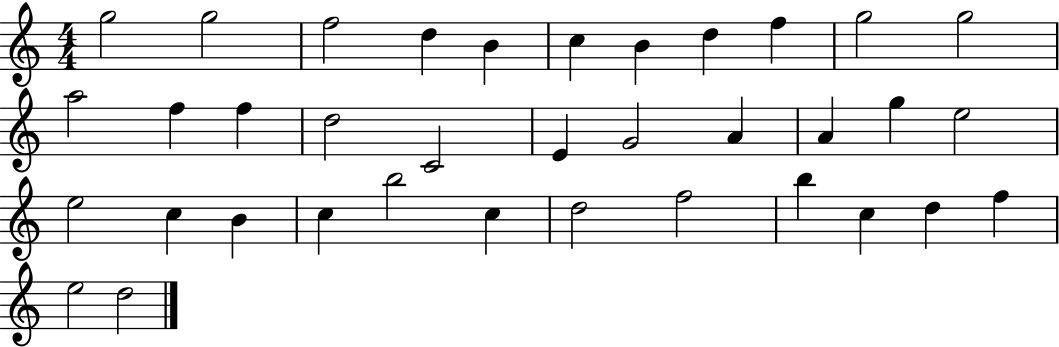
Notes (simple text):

G5/h G5/h F5/h D5/q B4/q C5/q B4/q D5/q F5/q G5/h G5/h A5/h F5/q F5/q D5/h C4/h E4/q G4/h A4/q A4/q G5/q E5/h E5/h C5/q B4/q C5/q B5/h C5/q D5/h F5/h B5/q C5/q D5/q F5/q E5/h D5/h